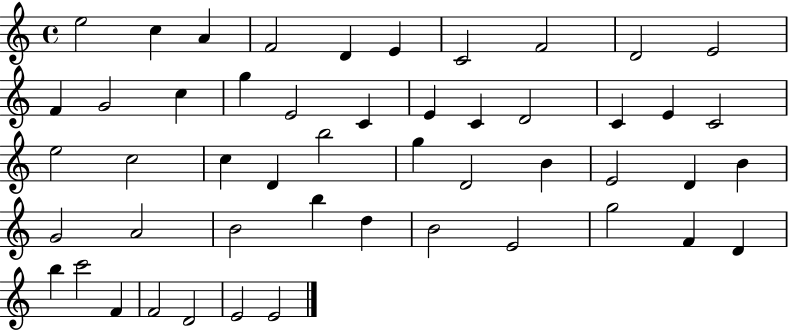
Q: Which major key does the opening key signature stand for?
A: C major